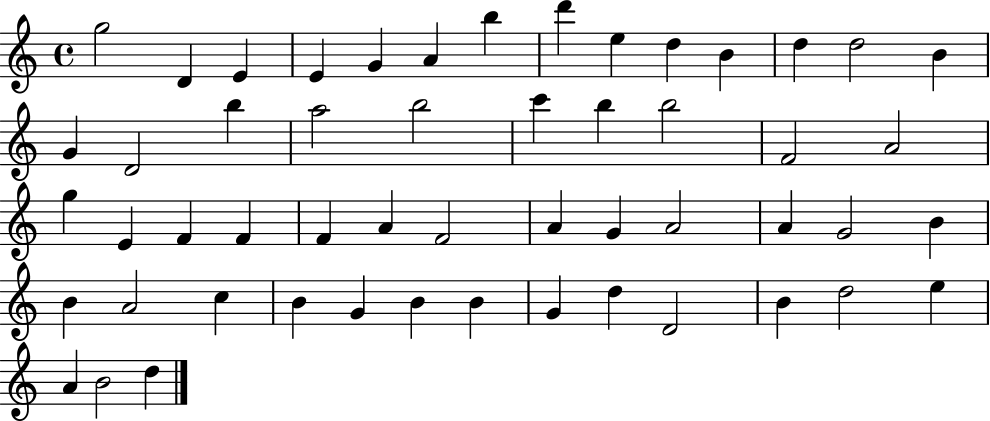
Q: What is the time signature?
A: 4/4